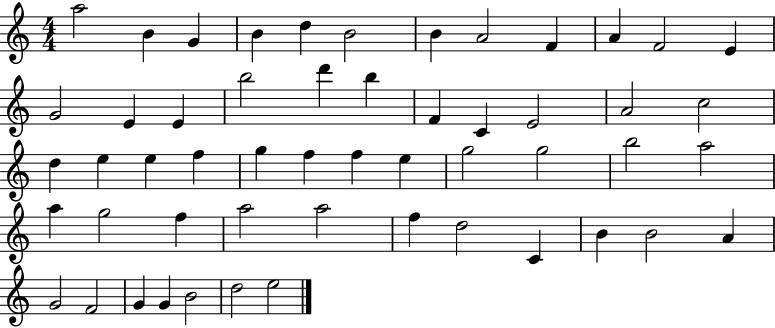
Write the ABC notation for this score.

X:1
T:
M:4/4
L:1/8
K:C
a4 B2 G2 | B2 d2 B4 | B2 A4 F2 | A2 F4 E2 |
G4 E2 E2 | b4 d'2 b2 | F2 C2 E4 | A4 c4 |
d2 e2 e2 f2 | g2 f2 f2 e2 | g4 g4 | b4 a4 |
a2 g4 f2 | a4 a4 | f2 d4 C2 | B2 B4 A2 |
G4 F4 | G2 G2 B4 | d4 e4 |]